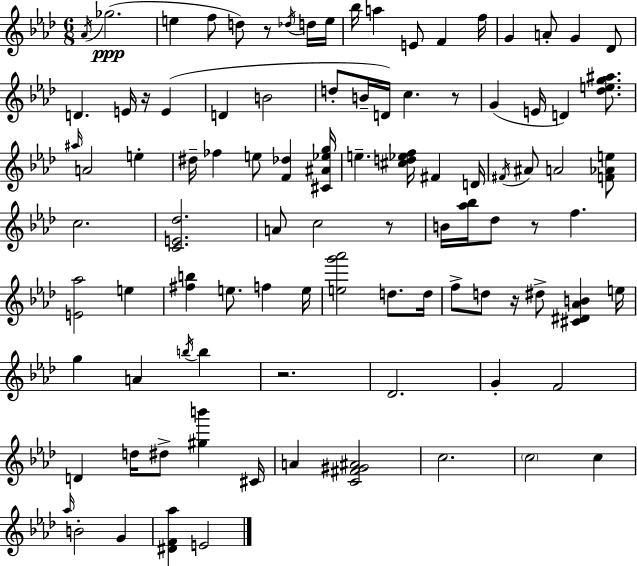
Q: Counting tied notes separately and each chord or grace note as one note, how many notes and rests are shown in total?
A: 97